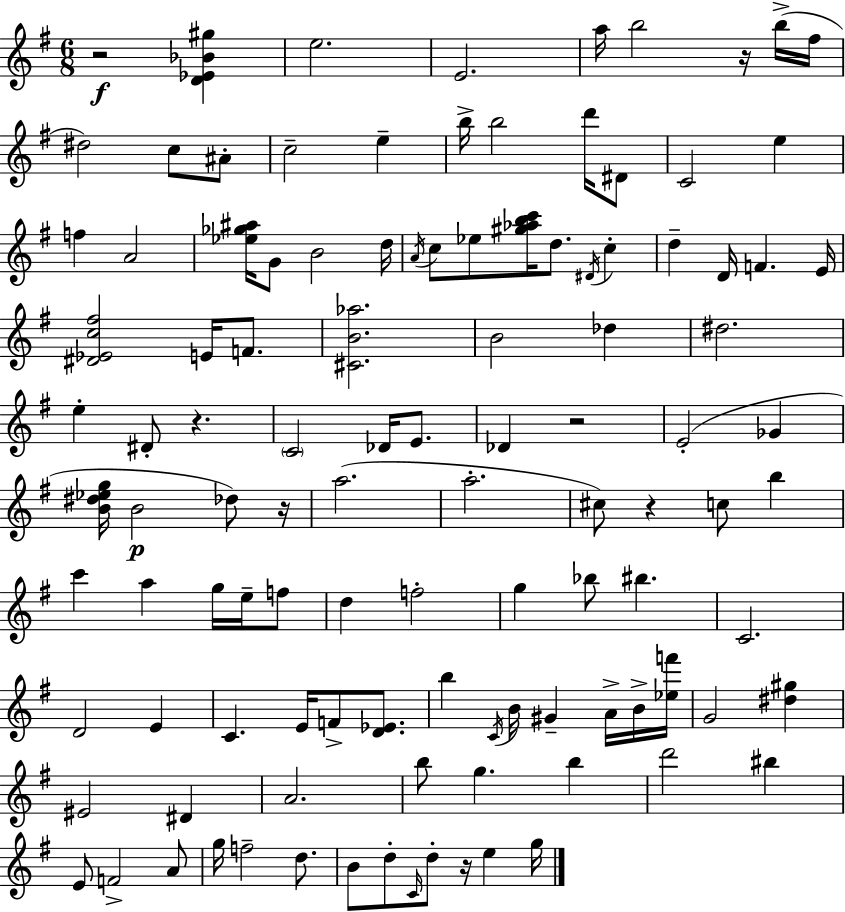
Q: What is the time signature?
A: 6/8